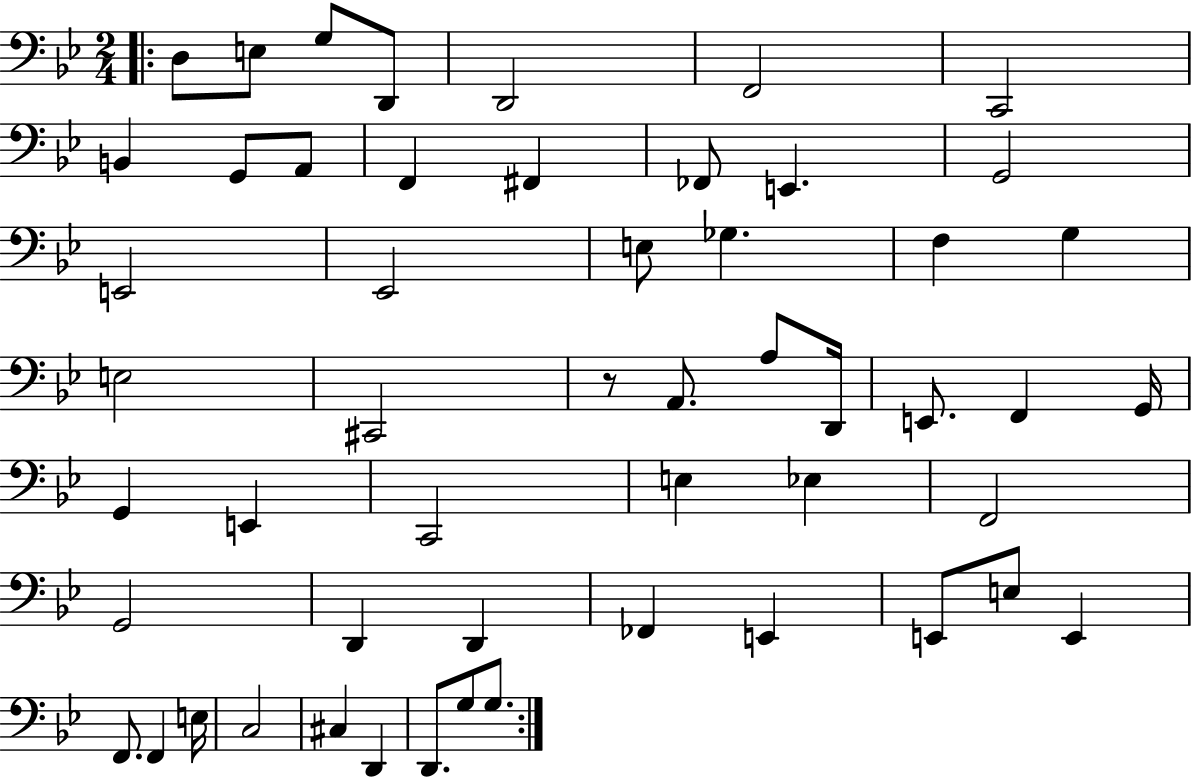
{
  \clef bass
  \numericTimeSignature
  \time 2/4
  \key bes \major
  \repeat volta 2 { \bar ".|:" d8 e8 g8 d,8 | d,2 | f,2 | c,2 | \break b,4 g,8 a,8 | f,4 fis,4 | fes,8 e,4. | g,2 | \break e,2 | ees,2 | e8 ges4. | f4 g4 | \break e2 | cis,2 | r8 a,8. a8 d,16 | e,8. f,4 g,16 | \break g,4 e,4 | c,2 | e4 ees4 | f,2 | \break g,2 | d,4 d,4 | fes,4 e,4 | e,8 e8 e,4 | \break f,8. f,4 e16 | c2 | cis4 d,4 | d,8. g8 g8. | \break }
}